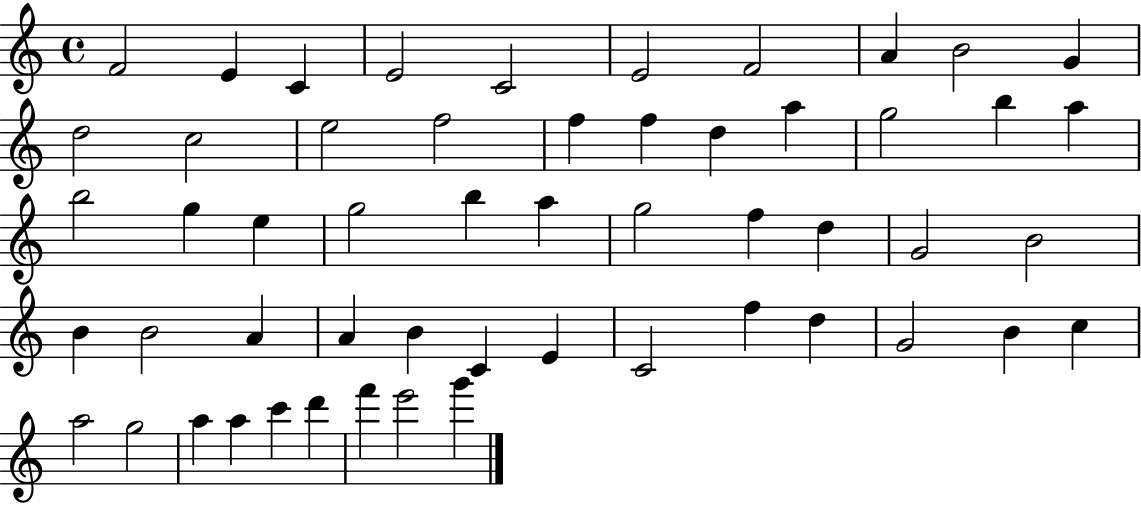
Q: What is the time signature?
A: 4/4